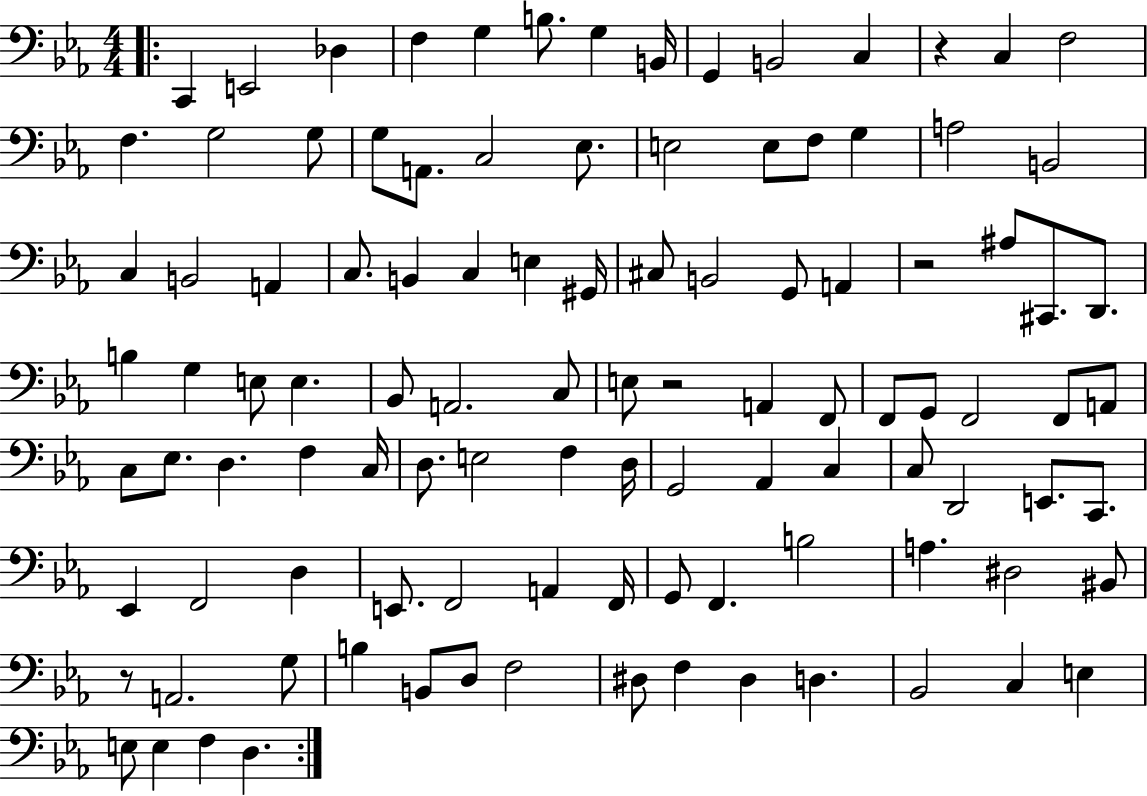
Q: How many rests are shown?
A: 4